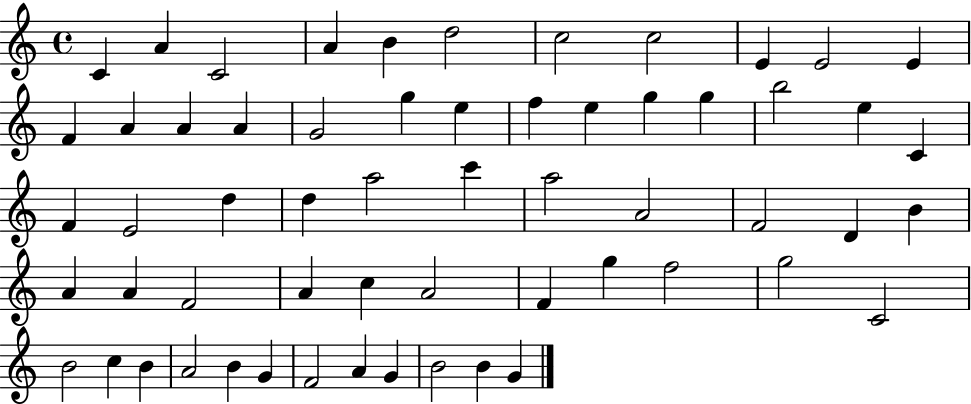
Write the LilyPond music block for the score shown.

{
  \clef treble
  \time 4/4
  \defaultTimeSignature
  \key c \major
  c'4 a'4 c'2 | a'4 b'4 d''2 | c''2 c''2 | e'4 e'2 e'4 | \break f'4 a'4 a'4 a'4 | g'2 g''4 e''4 | f''4 e''4 g''4 g''4 | b''2 e''4 c'4 | \break f'4 e'2 d''4 | d''4 a''2 c'''4 | a''2 a'2 | f'2 d'4 b'4 | \break a'4 a'4 f'2 | a'4 c''4 a'2 | f'4 g''4 f''2 | g''2 c'2 | \break b'2 c''4 b'4 | a'2 b'4 g'4 | f'2 a'4 g'4 | b'2 b'4 g'4 | \break \bar "|."
}